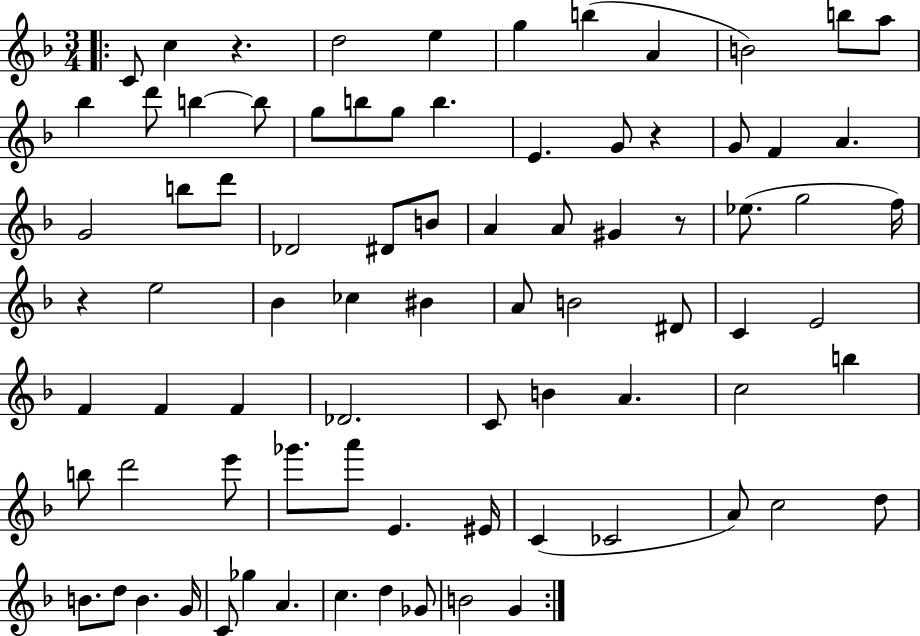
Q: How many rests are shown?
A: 4